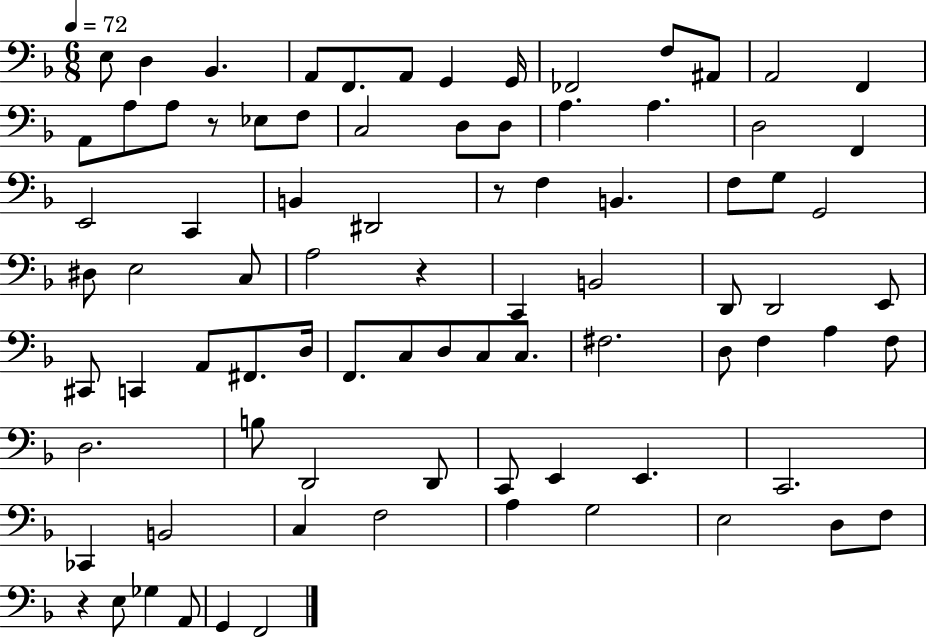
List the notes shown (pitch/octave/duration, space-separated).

E3/e D3/q Bb2/q. A2/e F2/e. A2/e G2/q G2/s Fb2/h F3/e A#2/e A2/h F2/q A2/e A3/e A3/e R/e Eb3/e F3/e C3/h D3/e D3/e A3/q. A3/q. D3/h F2/q E2/h C2/q B2/q D#2/h R/e F3/q B2/q. F3/e G3/e G2/h D#3/e E3/h C3/e A3/h R/q C2/q B2/h D2/e D2/h E2/e C#2/e C2/q A2/e F#2/e. D3/s F2/e. C3/e D3/e C3/e C3/e. F#3/h. D3/e F3/q A3/q F3/e D3/h. B3/e D2/h D2/e C2/e E2/q E2/q. C2/h. Cb2/q B2/h C3/q F3/h A3/q G3/h E3/h D3/e F3/e R/q E3/e Gb3/q A2/e G2/q F2/h